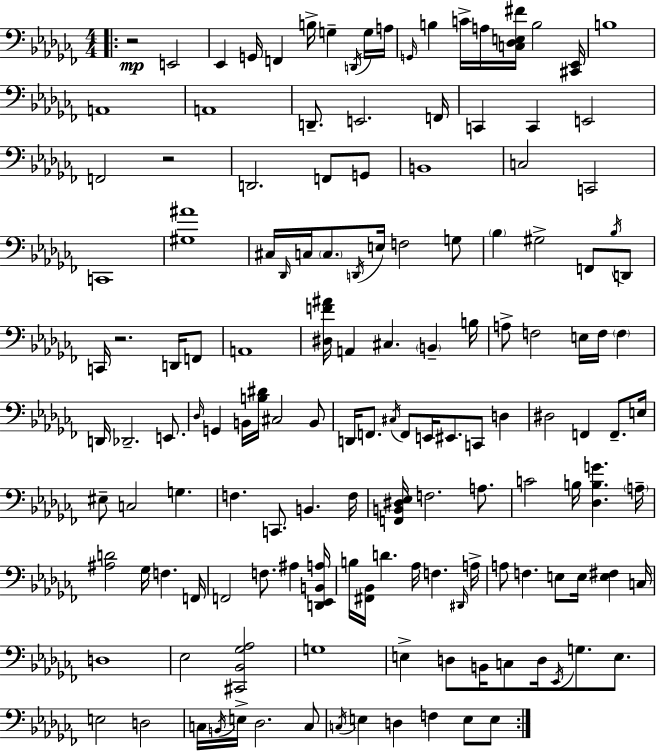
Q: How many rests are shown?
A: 3